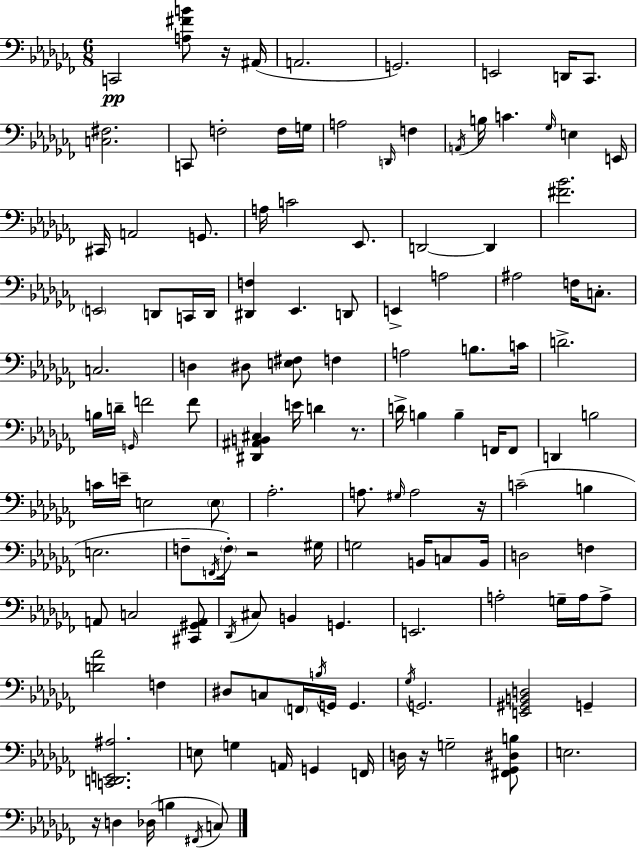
C2/h [A3,F#4,B4]/e R/s A#2/s A2/h. G2/h. E2/h D2/s Cb2/e. [C3,F#3]/h. C2/e F3/h F3/s G3/s A3/h {D2/s} F3/q {A2/s} B3/s C4/q. {Gb3/s} E3/q E2/s C#2/s A2/h G2/e. A3/s C4/h Eb2/e. D2/h D2/q [F#4,Bb4]/h. E2/h D2/e C2/s D2/s [D#2,F3]/q Eb2/q. D2/e E2/q A3/h A#3/h F3/s C3/e. C3/h. D3/q D#3/e [E3,F#3]/e F3/q A3/h B3/e. C4/s D4/h. B3/s D4/s {G2/s} F4/h F4/e [D#2,A#2,B2,C#3]/q E4/s D4/q R/e. D4/s B3/q B3/q F2/s F2/e D2/q B3/h C4/s E4/s E3/h E3/e Ab3/h. A3/e. {G#3/s} A3/h R/s C4/h B3/q E3/h. F3/e {F2/s} F3/s R/h G#3/s G3/h B2/s C3/e B2/s D3/h F3/q A2/e C3/h [C#2,G#2,A2]/e {Db2/s} C#3/e B2/q G2/q. E2/h. A3/h G3/s A3/s A3/e [D4,Ab4]/h F3/q D#3/e C3/e F2/s {B3/s} G2/s G2/q. {Gb3/s} G2/h. [E2,G#2,B2,D3]/h G2/q [C2,D2,E2,A#3]/h. E3/e G3/q A2/s G2/q F2/s D3/s R/s G3/h [F#2,Gb2,D#3,B3]/e E3/h. R/s D3/q Db3/s B3/q {F#2/s} C3/e